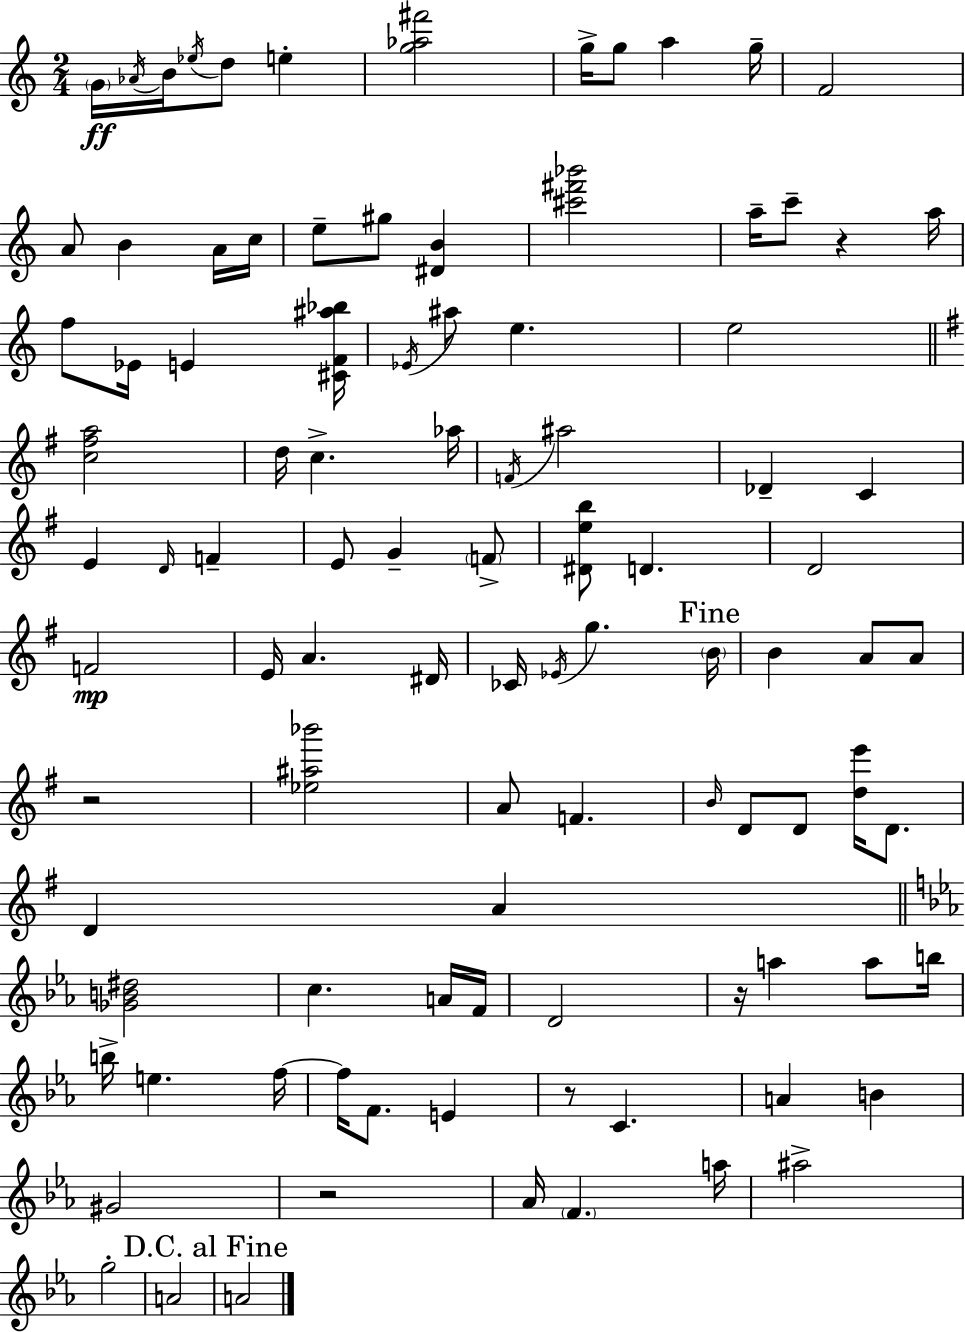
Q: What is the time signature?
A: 2/4